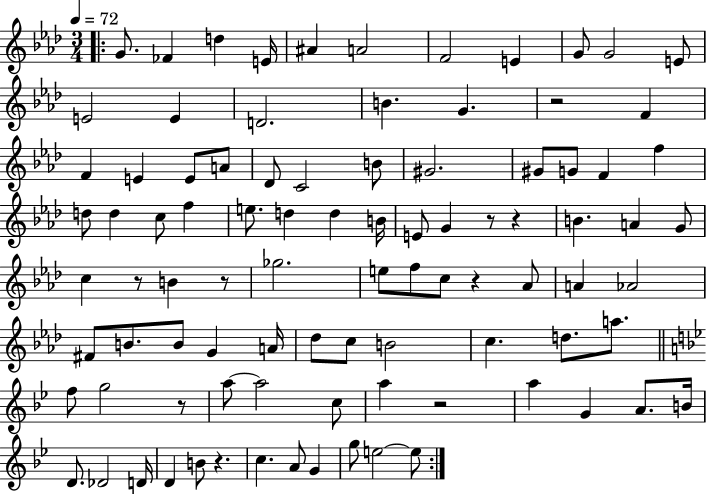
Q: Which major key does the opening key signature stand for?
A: Ab major